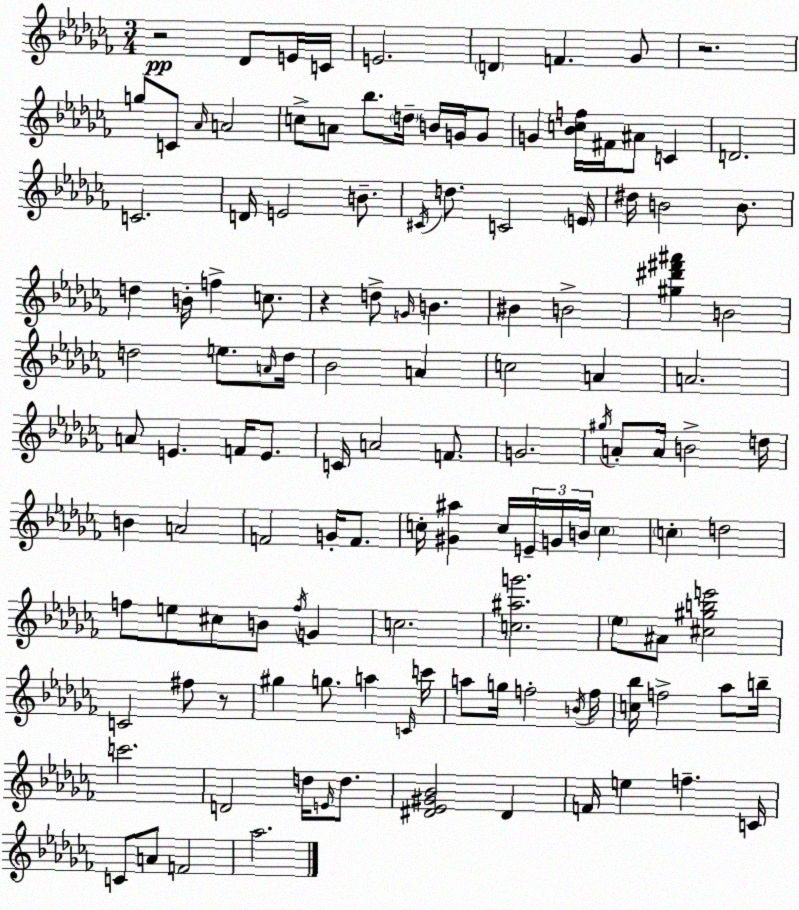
X:1
T:
M:3/4
L:1/8
K:Abm
!pp!z4 D =E/2 =C/2 | =E6 | =D2 =F3 G | z6 |
=g =C {A/2} =A4 | !accent!=c =A b3/2 !tenuto!=d/2 =B/2 =G/2 =G | =G2 [B=c=f]/2 ^F/2 ^A =C2 | =D6 |
=C6 | =D/2 =E4 !tenuto!=B3/2 | {/^C/2} =d3/2 =C4 =E/2 | ^d/2 =B4 =B3/2 |
=d2 .=B/2 !accent!=f2 =c3/2 | z2 !accent!=d {=G/2} =B3 | ^B2 !accent!=B4 | [^g^d'^f'^a']2 =B4 |
=d4 =e3/2 {=A/2} =d/2 | B4 =A2 | =c4 =A2 | =A6 |
=A =E3 =F/2 =E3/2 | =C/2 =A4 =F3/2 | =G6 | {/^g/2} .=A =A/2 !accent!=B4 =d/2 |
=B2 =A4 | =F4 .=G/2 =F3/2 | .=c/2 [^G^a]2 =c/2 (3!tenuto!=E/2 =G/2 =B/2 =c2 | .=c2 =d4 |
=f =e ^c =B {/=f/2} =G2 | =c6 | [=c^a=g']6 | e ^A [^c^g=b=e']4 |
=C4 ^f z | ^g2 =g3/2 =a2 {=C/2} =c'/2 | =a =g/2 .=f4 {/=B/2} =f/2 | [=cb]/2 !accent!=f4 a !tenuto!=b/2 |
=c'6 | =D4 =d/2 {=E/2} =d3/2 | [^DE^GB]4 ^D2 | =F/2 =e2 !tenuto!=f3 =C/2 |
=C =A =F4 | a6 |]